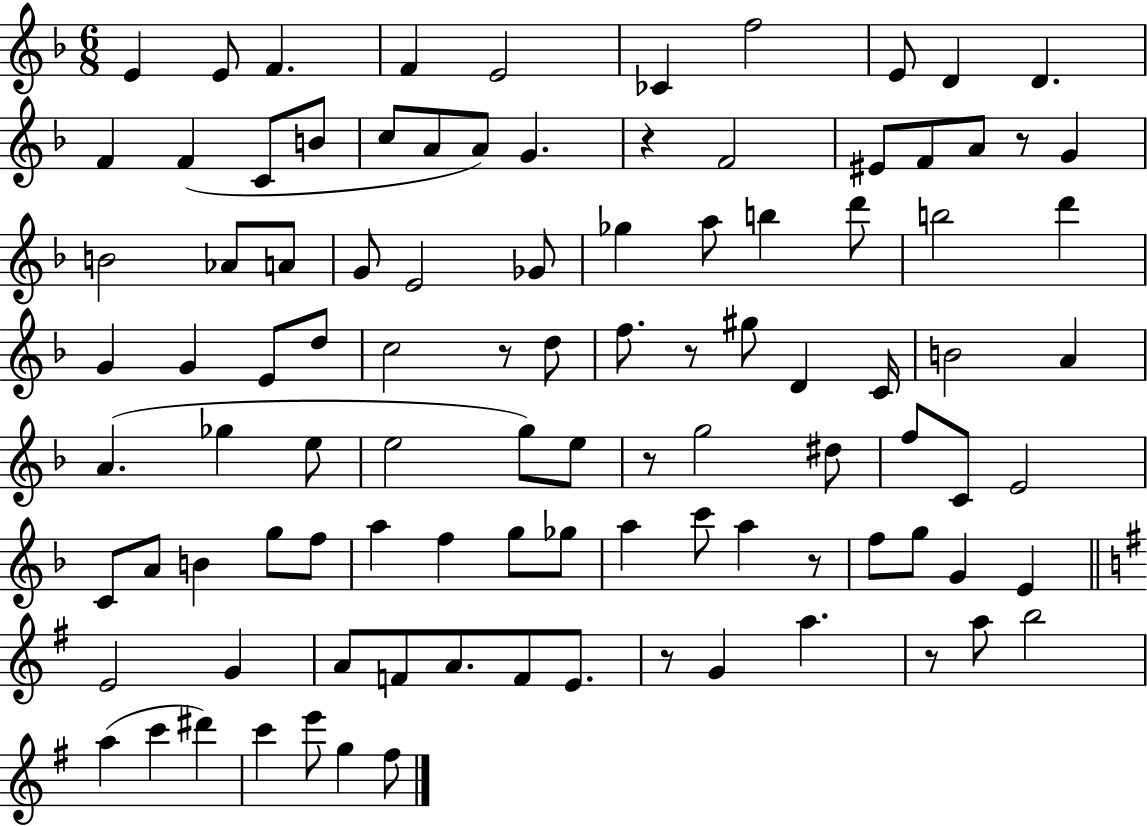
E4/q E4/e F4/q. F4/q E4/h Cb4/q F5/h E4/e D4/q D4/q. F4/q F4/q C4/e B4/e C5/e A4/e A4/e G4/q. R/q F4/h E#4/e F4/e A4/e R/e G4/q B4/h Ab4/e A4/e G4/e E4/h Gb4/e Gb5/q A5/e B5/q D6/e B5/h D6/q G4/q G4/q E4/e D5/e C5/h R/e D5/e F5/e. R/e G#5/e D4/q C4/s B4/h A4/q A4/q. Gb5/q E5/e E5/h G5/e E5/e R/e G5/h D#5/e F5/e C4/e E4/h C4/e A4/e B4/q G5/e F5/e A5/q F5/q G5/e Gb5/e A5/q C6/e A5/q R/e F5/e G5/e G4/q E4/q E4/h G4/q A4/e F4/e A4/e. F4/e E4/e. R/e G4/q A5/q. R/e A5/e B5/h A5/q C6/q D#6/q C6/q E6/e G5/q F#5/e